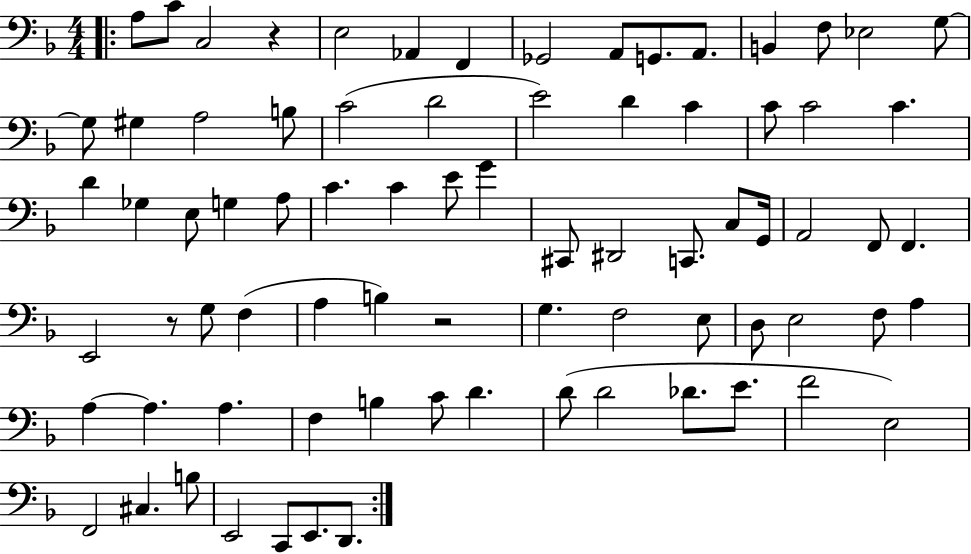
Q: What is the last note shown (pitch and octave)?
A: D2